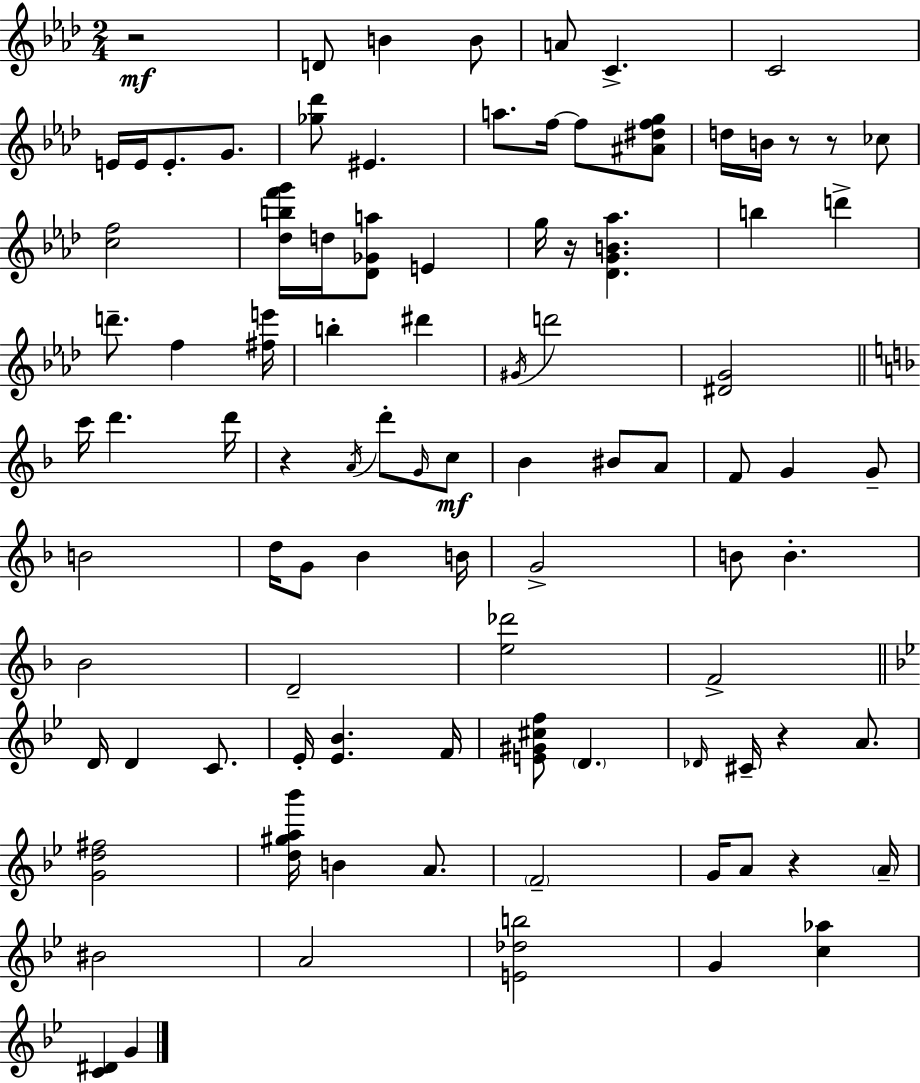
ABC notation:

X:1
T:
M:2/4
L:1/8
K:Fm
!mf!z4 | =D =B2 =B | =A !accent!C3 | C4 |
=E/2 =E/2 .=E3/2 G3/2 | [_gd'] ^E3 | =a3/2 f/2- f [^A^dfg] | =d/2 =B/2 z z _c |
[cf]4 | [d=bf'g']/2 =d/2 [_D_G=a] =E2 | g/2 z/2 [DG=Ba]3 | =b2 !accent!=d'2 |
!tenuto!=d'3/2 f2 [^f=e']/2 | .=b2 ^d'2 | {/^G/2} =d'4 | [^DG]4 ||
K:F
c'/2 d'3 d'/2 | z2 {/A/2} .d' {G/2} !mf!c | B2 ^B A | F G2 !tenuto!G |
=B4 | d/2 G B2 =B/2 | !accent!G4 | =B .=B3 |
B4 | !tenuto!D4 | [e_d']4 | !accent!F4 ||
K:Gm
D/2 D2 C3/2 | .E/2 [EB]3 F/2 | [=E^G^cf] D3 | {_D/2} !tenuto!^C/2 z2 A3/2 |
[Gd^f]4 | [d^gab']/2 =B2 A3/2 | !tenuto!F4 | G/2 A z2 !tenuto!A/2 |
^B4 | A4 | [=E_d=b]4 | G2 [c_a]2 |
[C^D]2 G2 |]